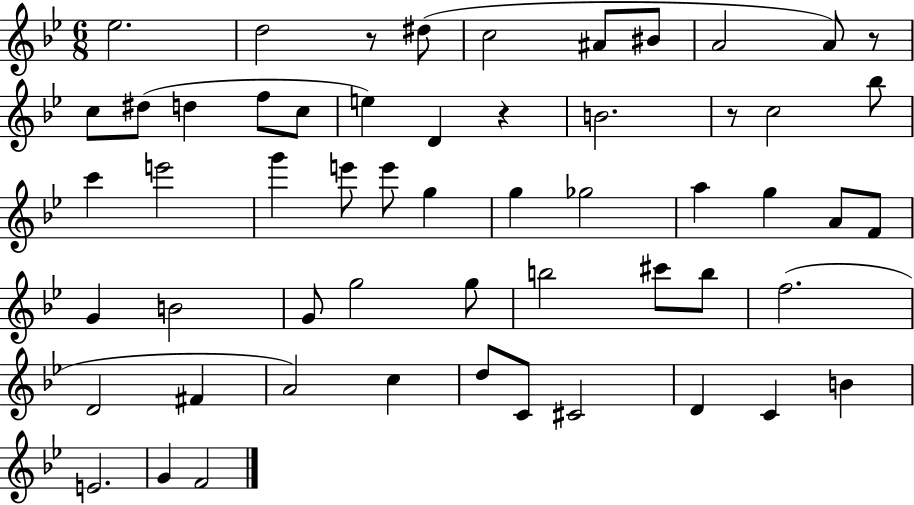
X:1
T:
M:6/8
L:1/8
K:Bb
e6 | d4 z (^d | c4 ^A ^B | A4 A) z |
c (^d =d2 f c | =e2) D2 z2 | =B6 | z c4 b |
c'2 =e'4 | g'2 =e' =e' g2 | g2 _g4 | a2 g2 A F |
G2 =B4 | G g4 g | =b4 ^c' =b | (f6 |
D4 ^F2 | A4) c2 | d C ^C4 | D2 C2 =B2 |
=E6 | G2 F4 |]